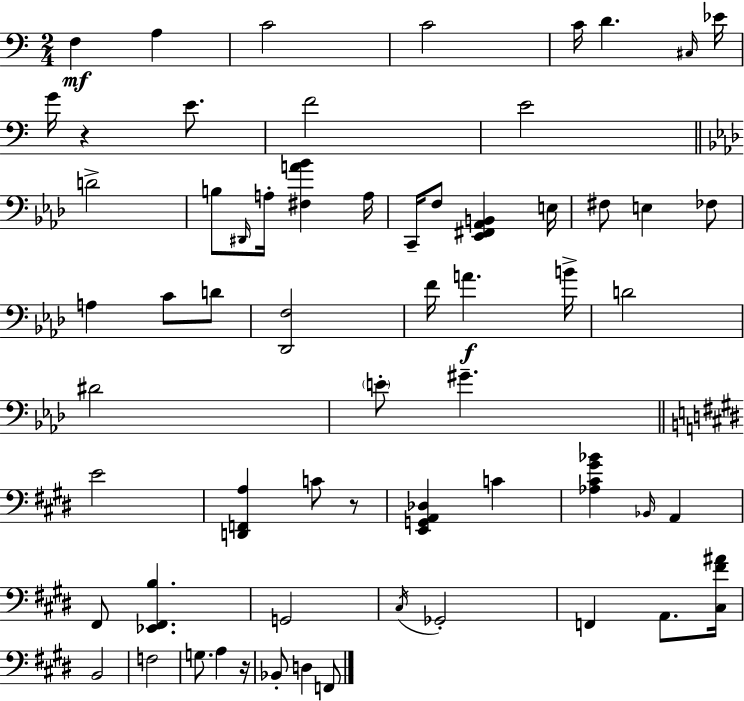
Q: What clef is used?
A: bass